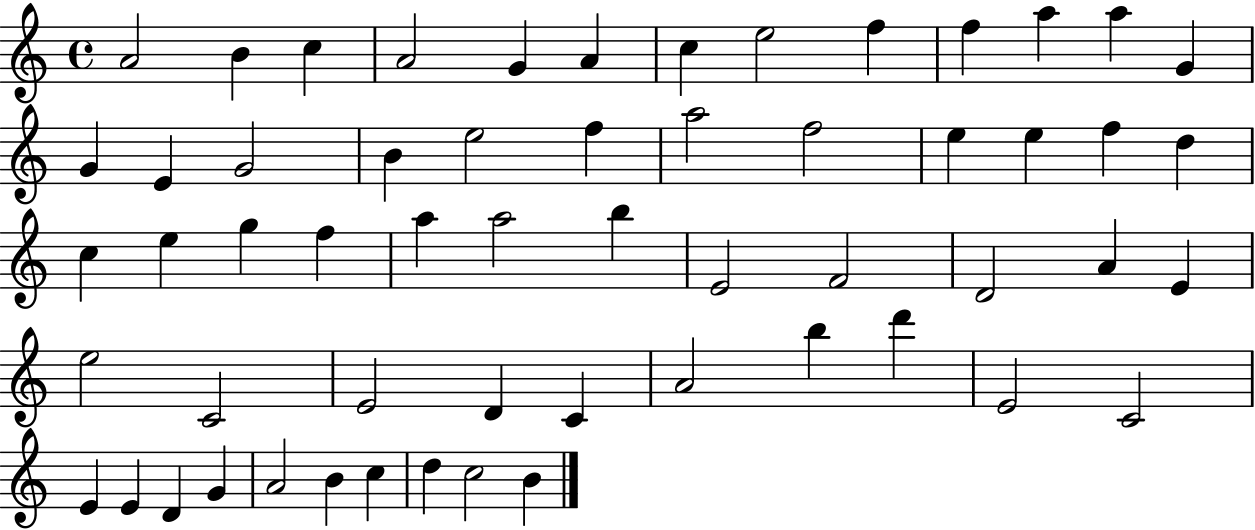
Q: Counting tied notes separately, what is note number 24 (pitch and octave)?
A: F5